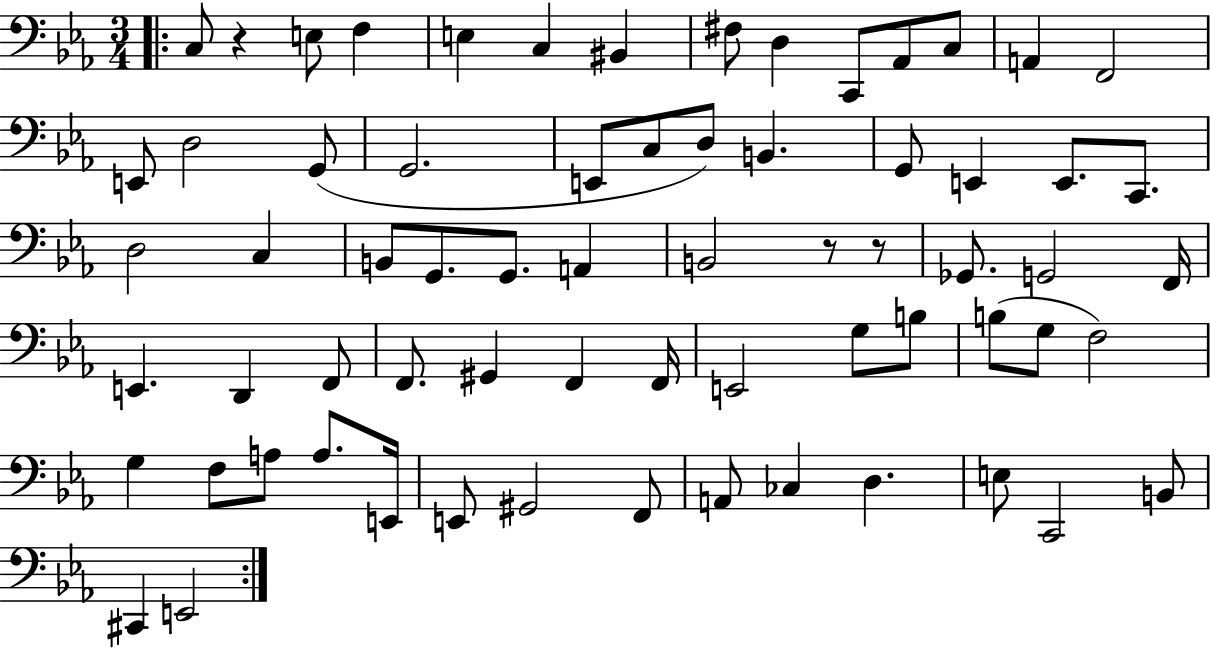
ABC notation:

X:1
T:
M:3/4
L:1/8
K:Eb clef=bass
|: C, z2 =E, F,2 | =E,2 C,2 ^B,,2 | ^F, D,2 C,, A,, C, | =A,,2 F,,4 |
=E,, D,4 (G,, | G,,6 | =E,, C, D,) =B,,3 | G,, =E,,2 =E,,3/2 C,,3/2 |
D,4 C,2 | =B,, G,,3/2 G,,3/2 =A,,2 | =B,,4 z z | _G,,3/2 =G,,4 F,,/2 |
=E,,3 D,,2 F,, | F,,3/2 ^G,,2 F,,2 F,,/2 | =E,,4 G, =B, | (=B, G, F,4) |
G,2 F, =A, =A,3/2 =E,,/2 | =E,, ^G,,4 F,, | =A,, _C,2 D,3 | =E, C,,4 =B,, |
^C,,2 =E,,4 :|